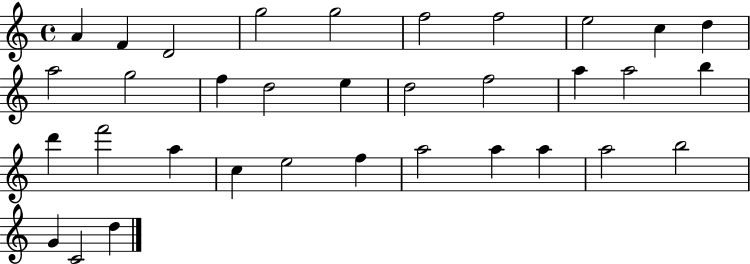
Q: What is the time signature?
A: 4/4